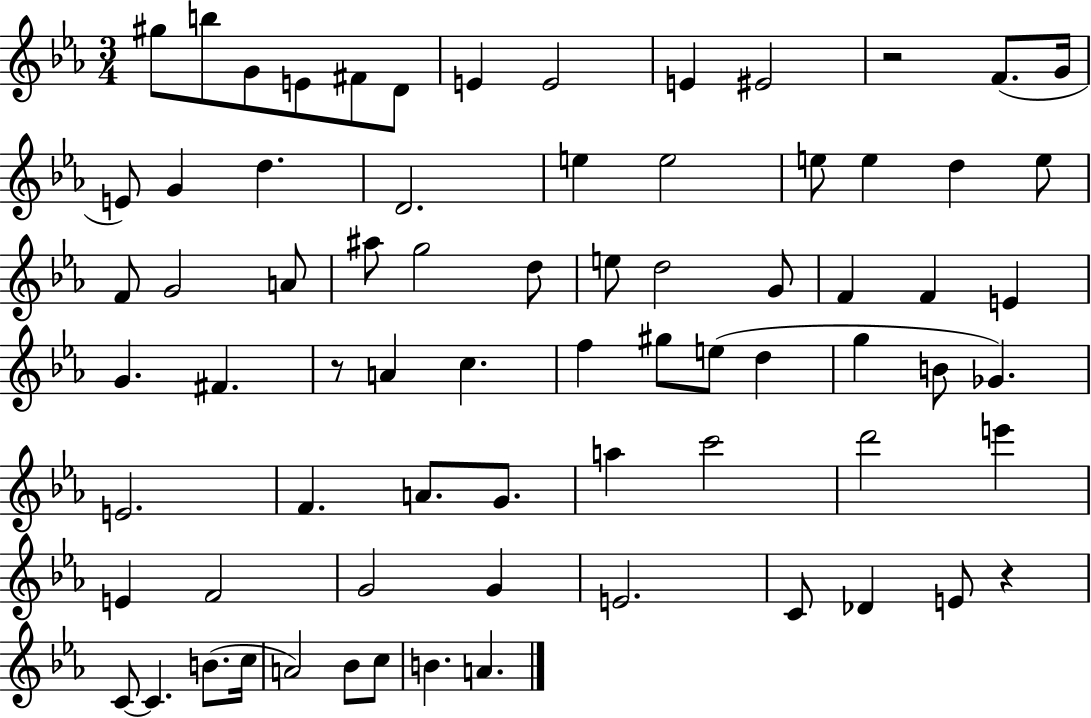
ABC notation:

X:1
T:
M:3/4
L:1/8
K:Eb
^g =b =G =E ^F D | =E2 =E4 | =E2 ^E4 | z4 (F3/2 G/2 |
=E) G2 d3 | D6 | =e2 =e4 | =e =e2 d2 =e |
F G4 =A | ^a g4 d | =e d4 G | F2 F2 =E2 |
G3 ^F3 | z =A2 c3 | f2 ^g (=e d2 | g2 =B _G3) |
=E6 | F3 =A3/2 G3/2 | =a2 c'4 | d'4 =e'2 |
=E2 F4 | G4 G2 | =E6 | C _D2 =E z2 |
C- C3 (=B3/2 c/2 | =A4) B c | =B3 =A3 |]